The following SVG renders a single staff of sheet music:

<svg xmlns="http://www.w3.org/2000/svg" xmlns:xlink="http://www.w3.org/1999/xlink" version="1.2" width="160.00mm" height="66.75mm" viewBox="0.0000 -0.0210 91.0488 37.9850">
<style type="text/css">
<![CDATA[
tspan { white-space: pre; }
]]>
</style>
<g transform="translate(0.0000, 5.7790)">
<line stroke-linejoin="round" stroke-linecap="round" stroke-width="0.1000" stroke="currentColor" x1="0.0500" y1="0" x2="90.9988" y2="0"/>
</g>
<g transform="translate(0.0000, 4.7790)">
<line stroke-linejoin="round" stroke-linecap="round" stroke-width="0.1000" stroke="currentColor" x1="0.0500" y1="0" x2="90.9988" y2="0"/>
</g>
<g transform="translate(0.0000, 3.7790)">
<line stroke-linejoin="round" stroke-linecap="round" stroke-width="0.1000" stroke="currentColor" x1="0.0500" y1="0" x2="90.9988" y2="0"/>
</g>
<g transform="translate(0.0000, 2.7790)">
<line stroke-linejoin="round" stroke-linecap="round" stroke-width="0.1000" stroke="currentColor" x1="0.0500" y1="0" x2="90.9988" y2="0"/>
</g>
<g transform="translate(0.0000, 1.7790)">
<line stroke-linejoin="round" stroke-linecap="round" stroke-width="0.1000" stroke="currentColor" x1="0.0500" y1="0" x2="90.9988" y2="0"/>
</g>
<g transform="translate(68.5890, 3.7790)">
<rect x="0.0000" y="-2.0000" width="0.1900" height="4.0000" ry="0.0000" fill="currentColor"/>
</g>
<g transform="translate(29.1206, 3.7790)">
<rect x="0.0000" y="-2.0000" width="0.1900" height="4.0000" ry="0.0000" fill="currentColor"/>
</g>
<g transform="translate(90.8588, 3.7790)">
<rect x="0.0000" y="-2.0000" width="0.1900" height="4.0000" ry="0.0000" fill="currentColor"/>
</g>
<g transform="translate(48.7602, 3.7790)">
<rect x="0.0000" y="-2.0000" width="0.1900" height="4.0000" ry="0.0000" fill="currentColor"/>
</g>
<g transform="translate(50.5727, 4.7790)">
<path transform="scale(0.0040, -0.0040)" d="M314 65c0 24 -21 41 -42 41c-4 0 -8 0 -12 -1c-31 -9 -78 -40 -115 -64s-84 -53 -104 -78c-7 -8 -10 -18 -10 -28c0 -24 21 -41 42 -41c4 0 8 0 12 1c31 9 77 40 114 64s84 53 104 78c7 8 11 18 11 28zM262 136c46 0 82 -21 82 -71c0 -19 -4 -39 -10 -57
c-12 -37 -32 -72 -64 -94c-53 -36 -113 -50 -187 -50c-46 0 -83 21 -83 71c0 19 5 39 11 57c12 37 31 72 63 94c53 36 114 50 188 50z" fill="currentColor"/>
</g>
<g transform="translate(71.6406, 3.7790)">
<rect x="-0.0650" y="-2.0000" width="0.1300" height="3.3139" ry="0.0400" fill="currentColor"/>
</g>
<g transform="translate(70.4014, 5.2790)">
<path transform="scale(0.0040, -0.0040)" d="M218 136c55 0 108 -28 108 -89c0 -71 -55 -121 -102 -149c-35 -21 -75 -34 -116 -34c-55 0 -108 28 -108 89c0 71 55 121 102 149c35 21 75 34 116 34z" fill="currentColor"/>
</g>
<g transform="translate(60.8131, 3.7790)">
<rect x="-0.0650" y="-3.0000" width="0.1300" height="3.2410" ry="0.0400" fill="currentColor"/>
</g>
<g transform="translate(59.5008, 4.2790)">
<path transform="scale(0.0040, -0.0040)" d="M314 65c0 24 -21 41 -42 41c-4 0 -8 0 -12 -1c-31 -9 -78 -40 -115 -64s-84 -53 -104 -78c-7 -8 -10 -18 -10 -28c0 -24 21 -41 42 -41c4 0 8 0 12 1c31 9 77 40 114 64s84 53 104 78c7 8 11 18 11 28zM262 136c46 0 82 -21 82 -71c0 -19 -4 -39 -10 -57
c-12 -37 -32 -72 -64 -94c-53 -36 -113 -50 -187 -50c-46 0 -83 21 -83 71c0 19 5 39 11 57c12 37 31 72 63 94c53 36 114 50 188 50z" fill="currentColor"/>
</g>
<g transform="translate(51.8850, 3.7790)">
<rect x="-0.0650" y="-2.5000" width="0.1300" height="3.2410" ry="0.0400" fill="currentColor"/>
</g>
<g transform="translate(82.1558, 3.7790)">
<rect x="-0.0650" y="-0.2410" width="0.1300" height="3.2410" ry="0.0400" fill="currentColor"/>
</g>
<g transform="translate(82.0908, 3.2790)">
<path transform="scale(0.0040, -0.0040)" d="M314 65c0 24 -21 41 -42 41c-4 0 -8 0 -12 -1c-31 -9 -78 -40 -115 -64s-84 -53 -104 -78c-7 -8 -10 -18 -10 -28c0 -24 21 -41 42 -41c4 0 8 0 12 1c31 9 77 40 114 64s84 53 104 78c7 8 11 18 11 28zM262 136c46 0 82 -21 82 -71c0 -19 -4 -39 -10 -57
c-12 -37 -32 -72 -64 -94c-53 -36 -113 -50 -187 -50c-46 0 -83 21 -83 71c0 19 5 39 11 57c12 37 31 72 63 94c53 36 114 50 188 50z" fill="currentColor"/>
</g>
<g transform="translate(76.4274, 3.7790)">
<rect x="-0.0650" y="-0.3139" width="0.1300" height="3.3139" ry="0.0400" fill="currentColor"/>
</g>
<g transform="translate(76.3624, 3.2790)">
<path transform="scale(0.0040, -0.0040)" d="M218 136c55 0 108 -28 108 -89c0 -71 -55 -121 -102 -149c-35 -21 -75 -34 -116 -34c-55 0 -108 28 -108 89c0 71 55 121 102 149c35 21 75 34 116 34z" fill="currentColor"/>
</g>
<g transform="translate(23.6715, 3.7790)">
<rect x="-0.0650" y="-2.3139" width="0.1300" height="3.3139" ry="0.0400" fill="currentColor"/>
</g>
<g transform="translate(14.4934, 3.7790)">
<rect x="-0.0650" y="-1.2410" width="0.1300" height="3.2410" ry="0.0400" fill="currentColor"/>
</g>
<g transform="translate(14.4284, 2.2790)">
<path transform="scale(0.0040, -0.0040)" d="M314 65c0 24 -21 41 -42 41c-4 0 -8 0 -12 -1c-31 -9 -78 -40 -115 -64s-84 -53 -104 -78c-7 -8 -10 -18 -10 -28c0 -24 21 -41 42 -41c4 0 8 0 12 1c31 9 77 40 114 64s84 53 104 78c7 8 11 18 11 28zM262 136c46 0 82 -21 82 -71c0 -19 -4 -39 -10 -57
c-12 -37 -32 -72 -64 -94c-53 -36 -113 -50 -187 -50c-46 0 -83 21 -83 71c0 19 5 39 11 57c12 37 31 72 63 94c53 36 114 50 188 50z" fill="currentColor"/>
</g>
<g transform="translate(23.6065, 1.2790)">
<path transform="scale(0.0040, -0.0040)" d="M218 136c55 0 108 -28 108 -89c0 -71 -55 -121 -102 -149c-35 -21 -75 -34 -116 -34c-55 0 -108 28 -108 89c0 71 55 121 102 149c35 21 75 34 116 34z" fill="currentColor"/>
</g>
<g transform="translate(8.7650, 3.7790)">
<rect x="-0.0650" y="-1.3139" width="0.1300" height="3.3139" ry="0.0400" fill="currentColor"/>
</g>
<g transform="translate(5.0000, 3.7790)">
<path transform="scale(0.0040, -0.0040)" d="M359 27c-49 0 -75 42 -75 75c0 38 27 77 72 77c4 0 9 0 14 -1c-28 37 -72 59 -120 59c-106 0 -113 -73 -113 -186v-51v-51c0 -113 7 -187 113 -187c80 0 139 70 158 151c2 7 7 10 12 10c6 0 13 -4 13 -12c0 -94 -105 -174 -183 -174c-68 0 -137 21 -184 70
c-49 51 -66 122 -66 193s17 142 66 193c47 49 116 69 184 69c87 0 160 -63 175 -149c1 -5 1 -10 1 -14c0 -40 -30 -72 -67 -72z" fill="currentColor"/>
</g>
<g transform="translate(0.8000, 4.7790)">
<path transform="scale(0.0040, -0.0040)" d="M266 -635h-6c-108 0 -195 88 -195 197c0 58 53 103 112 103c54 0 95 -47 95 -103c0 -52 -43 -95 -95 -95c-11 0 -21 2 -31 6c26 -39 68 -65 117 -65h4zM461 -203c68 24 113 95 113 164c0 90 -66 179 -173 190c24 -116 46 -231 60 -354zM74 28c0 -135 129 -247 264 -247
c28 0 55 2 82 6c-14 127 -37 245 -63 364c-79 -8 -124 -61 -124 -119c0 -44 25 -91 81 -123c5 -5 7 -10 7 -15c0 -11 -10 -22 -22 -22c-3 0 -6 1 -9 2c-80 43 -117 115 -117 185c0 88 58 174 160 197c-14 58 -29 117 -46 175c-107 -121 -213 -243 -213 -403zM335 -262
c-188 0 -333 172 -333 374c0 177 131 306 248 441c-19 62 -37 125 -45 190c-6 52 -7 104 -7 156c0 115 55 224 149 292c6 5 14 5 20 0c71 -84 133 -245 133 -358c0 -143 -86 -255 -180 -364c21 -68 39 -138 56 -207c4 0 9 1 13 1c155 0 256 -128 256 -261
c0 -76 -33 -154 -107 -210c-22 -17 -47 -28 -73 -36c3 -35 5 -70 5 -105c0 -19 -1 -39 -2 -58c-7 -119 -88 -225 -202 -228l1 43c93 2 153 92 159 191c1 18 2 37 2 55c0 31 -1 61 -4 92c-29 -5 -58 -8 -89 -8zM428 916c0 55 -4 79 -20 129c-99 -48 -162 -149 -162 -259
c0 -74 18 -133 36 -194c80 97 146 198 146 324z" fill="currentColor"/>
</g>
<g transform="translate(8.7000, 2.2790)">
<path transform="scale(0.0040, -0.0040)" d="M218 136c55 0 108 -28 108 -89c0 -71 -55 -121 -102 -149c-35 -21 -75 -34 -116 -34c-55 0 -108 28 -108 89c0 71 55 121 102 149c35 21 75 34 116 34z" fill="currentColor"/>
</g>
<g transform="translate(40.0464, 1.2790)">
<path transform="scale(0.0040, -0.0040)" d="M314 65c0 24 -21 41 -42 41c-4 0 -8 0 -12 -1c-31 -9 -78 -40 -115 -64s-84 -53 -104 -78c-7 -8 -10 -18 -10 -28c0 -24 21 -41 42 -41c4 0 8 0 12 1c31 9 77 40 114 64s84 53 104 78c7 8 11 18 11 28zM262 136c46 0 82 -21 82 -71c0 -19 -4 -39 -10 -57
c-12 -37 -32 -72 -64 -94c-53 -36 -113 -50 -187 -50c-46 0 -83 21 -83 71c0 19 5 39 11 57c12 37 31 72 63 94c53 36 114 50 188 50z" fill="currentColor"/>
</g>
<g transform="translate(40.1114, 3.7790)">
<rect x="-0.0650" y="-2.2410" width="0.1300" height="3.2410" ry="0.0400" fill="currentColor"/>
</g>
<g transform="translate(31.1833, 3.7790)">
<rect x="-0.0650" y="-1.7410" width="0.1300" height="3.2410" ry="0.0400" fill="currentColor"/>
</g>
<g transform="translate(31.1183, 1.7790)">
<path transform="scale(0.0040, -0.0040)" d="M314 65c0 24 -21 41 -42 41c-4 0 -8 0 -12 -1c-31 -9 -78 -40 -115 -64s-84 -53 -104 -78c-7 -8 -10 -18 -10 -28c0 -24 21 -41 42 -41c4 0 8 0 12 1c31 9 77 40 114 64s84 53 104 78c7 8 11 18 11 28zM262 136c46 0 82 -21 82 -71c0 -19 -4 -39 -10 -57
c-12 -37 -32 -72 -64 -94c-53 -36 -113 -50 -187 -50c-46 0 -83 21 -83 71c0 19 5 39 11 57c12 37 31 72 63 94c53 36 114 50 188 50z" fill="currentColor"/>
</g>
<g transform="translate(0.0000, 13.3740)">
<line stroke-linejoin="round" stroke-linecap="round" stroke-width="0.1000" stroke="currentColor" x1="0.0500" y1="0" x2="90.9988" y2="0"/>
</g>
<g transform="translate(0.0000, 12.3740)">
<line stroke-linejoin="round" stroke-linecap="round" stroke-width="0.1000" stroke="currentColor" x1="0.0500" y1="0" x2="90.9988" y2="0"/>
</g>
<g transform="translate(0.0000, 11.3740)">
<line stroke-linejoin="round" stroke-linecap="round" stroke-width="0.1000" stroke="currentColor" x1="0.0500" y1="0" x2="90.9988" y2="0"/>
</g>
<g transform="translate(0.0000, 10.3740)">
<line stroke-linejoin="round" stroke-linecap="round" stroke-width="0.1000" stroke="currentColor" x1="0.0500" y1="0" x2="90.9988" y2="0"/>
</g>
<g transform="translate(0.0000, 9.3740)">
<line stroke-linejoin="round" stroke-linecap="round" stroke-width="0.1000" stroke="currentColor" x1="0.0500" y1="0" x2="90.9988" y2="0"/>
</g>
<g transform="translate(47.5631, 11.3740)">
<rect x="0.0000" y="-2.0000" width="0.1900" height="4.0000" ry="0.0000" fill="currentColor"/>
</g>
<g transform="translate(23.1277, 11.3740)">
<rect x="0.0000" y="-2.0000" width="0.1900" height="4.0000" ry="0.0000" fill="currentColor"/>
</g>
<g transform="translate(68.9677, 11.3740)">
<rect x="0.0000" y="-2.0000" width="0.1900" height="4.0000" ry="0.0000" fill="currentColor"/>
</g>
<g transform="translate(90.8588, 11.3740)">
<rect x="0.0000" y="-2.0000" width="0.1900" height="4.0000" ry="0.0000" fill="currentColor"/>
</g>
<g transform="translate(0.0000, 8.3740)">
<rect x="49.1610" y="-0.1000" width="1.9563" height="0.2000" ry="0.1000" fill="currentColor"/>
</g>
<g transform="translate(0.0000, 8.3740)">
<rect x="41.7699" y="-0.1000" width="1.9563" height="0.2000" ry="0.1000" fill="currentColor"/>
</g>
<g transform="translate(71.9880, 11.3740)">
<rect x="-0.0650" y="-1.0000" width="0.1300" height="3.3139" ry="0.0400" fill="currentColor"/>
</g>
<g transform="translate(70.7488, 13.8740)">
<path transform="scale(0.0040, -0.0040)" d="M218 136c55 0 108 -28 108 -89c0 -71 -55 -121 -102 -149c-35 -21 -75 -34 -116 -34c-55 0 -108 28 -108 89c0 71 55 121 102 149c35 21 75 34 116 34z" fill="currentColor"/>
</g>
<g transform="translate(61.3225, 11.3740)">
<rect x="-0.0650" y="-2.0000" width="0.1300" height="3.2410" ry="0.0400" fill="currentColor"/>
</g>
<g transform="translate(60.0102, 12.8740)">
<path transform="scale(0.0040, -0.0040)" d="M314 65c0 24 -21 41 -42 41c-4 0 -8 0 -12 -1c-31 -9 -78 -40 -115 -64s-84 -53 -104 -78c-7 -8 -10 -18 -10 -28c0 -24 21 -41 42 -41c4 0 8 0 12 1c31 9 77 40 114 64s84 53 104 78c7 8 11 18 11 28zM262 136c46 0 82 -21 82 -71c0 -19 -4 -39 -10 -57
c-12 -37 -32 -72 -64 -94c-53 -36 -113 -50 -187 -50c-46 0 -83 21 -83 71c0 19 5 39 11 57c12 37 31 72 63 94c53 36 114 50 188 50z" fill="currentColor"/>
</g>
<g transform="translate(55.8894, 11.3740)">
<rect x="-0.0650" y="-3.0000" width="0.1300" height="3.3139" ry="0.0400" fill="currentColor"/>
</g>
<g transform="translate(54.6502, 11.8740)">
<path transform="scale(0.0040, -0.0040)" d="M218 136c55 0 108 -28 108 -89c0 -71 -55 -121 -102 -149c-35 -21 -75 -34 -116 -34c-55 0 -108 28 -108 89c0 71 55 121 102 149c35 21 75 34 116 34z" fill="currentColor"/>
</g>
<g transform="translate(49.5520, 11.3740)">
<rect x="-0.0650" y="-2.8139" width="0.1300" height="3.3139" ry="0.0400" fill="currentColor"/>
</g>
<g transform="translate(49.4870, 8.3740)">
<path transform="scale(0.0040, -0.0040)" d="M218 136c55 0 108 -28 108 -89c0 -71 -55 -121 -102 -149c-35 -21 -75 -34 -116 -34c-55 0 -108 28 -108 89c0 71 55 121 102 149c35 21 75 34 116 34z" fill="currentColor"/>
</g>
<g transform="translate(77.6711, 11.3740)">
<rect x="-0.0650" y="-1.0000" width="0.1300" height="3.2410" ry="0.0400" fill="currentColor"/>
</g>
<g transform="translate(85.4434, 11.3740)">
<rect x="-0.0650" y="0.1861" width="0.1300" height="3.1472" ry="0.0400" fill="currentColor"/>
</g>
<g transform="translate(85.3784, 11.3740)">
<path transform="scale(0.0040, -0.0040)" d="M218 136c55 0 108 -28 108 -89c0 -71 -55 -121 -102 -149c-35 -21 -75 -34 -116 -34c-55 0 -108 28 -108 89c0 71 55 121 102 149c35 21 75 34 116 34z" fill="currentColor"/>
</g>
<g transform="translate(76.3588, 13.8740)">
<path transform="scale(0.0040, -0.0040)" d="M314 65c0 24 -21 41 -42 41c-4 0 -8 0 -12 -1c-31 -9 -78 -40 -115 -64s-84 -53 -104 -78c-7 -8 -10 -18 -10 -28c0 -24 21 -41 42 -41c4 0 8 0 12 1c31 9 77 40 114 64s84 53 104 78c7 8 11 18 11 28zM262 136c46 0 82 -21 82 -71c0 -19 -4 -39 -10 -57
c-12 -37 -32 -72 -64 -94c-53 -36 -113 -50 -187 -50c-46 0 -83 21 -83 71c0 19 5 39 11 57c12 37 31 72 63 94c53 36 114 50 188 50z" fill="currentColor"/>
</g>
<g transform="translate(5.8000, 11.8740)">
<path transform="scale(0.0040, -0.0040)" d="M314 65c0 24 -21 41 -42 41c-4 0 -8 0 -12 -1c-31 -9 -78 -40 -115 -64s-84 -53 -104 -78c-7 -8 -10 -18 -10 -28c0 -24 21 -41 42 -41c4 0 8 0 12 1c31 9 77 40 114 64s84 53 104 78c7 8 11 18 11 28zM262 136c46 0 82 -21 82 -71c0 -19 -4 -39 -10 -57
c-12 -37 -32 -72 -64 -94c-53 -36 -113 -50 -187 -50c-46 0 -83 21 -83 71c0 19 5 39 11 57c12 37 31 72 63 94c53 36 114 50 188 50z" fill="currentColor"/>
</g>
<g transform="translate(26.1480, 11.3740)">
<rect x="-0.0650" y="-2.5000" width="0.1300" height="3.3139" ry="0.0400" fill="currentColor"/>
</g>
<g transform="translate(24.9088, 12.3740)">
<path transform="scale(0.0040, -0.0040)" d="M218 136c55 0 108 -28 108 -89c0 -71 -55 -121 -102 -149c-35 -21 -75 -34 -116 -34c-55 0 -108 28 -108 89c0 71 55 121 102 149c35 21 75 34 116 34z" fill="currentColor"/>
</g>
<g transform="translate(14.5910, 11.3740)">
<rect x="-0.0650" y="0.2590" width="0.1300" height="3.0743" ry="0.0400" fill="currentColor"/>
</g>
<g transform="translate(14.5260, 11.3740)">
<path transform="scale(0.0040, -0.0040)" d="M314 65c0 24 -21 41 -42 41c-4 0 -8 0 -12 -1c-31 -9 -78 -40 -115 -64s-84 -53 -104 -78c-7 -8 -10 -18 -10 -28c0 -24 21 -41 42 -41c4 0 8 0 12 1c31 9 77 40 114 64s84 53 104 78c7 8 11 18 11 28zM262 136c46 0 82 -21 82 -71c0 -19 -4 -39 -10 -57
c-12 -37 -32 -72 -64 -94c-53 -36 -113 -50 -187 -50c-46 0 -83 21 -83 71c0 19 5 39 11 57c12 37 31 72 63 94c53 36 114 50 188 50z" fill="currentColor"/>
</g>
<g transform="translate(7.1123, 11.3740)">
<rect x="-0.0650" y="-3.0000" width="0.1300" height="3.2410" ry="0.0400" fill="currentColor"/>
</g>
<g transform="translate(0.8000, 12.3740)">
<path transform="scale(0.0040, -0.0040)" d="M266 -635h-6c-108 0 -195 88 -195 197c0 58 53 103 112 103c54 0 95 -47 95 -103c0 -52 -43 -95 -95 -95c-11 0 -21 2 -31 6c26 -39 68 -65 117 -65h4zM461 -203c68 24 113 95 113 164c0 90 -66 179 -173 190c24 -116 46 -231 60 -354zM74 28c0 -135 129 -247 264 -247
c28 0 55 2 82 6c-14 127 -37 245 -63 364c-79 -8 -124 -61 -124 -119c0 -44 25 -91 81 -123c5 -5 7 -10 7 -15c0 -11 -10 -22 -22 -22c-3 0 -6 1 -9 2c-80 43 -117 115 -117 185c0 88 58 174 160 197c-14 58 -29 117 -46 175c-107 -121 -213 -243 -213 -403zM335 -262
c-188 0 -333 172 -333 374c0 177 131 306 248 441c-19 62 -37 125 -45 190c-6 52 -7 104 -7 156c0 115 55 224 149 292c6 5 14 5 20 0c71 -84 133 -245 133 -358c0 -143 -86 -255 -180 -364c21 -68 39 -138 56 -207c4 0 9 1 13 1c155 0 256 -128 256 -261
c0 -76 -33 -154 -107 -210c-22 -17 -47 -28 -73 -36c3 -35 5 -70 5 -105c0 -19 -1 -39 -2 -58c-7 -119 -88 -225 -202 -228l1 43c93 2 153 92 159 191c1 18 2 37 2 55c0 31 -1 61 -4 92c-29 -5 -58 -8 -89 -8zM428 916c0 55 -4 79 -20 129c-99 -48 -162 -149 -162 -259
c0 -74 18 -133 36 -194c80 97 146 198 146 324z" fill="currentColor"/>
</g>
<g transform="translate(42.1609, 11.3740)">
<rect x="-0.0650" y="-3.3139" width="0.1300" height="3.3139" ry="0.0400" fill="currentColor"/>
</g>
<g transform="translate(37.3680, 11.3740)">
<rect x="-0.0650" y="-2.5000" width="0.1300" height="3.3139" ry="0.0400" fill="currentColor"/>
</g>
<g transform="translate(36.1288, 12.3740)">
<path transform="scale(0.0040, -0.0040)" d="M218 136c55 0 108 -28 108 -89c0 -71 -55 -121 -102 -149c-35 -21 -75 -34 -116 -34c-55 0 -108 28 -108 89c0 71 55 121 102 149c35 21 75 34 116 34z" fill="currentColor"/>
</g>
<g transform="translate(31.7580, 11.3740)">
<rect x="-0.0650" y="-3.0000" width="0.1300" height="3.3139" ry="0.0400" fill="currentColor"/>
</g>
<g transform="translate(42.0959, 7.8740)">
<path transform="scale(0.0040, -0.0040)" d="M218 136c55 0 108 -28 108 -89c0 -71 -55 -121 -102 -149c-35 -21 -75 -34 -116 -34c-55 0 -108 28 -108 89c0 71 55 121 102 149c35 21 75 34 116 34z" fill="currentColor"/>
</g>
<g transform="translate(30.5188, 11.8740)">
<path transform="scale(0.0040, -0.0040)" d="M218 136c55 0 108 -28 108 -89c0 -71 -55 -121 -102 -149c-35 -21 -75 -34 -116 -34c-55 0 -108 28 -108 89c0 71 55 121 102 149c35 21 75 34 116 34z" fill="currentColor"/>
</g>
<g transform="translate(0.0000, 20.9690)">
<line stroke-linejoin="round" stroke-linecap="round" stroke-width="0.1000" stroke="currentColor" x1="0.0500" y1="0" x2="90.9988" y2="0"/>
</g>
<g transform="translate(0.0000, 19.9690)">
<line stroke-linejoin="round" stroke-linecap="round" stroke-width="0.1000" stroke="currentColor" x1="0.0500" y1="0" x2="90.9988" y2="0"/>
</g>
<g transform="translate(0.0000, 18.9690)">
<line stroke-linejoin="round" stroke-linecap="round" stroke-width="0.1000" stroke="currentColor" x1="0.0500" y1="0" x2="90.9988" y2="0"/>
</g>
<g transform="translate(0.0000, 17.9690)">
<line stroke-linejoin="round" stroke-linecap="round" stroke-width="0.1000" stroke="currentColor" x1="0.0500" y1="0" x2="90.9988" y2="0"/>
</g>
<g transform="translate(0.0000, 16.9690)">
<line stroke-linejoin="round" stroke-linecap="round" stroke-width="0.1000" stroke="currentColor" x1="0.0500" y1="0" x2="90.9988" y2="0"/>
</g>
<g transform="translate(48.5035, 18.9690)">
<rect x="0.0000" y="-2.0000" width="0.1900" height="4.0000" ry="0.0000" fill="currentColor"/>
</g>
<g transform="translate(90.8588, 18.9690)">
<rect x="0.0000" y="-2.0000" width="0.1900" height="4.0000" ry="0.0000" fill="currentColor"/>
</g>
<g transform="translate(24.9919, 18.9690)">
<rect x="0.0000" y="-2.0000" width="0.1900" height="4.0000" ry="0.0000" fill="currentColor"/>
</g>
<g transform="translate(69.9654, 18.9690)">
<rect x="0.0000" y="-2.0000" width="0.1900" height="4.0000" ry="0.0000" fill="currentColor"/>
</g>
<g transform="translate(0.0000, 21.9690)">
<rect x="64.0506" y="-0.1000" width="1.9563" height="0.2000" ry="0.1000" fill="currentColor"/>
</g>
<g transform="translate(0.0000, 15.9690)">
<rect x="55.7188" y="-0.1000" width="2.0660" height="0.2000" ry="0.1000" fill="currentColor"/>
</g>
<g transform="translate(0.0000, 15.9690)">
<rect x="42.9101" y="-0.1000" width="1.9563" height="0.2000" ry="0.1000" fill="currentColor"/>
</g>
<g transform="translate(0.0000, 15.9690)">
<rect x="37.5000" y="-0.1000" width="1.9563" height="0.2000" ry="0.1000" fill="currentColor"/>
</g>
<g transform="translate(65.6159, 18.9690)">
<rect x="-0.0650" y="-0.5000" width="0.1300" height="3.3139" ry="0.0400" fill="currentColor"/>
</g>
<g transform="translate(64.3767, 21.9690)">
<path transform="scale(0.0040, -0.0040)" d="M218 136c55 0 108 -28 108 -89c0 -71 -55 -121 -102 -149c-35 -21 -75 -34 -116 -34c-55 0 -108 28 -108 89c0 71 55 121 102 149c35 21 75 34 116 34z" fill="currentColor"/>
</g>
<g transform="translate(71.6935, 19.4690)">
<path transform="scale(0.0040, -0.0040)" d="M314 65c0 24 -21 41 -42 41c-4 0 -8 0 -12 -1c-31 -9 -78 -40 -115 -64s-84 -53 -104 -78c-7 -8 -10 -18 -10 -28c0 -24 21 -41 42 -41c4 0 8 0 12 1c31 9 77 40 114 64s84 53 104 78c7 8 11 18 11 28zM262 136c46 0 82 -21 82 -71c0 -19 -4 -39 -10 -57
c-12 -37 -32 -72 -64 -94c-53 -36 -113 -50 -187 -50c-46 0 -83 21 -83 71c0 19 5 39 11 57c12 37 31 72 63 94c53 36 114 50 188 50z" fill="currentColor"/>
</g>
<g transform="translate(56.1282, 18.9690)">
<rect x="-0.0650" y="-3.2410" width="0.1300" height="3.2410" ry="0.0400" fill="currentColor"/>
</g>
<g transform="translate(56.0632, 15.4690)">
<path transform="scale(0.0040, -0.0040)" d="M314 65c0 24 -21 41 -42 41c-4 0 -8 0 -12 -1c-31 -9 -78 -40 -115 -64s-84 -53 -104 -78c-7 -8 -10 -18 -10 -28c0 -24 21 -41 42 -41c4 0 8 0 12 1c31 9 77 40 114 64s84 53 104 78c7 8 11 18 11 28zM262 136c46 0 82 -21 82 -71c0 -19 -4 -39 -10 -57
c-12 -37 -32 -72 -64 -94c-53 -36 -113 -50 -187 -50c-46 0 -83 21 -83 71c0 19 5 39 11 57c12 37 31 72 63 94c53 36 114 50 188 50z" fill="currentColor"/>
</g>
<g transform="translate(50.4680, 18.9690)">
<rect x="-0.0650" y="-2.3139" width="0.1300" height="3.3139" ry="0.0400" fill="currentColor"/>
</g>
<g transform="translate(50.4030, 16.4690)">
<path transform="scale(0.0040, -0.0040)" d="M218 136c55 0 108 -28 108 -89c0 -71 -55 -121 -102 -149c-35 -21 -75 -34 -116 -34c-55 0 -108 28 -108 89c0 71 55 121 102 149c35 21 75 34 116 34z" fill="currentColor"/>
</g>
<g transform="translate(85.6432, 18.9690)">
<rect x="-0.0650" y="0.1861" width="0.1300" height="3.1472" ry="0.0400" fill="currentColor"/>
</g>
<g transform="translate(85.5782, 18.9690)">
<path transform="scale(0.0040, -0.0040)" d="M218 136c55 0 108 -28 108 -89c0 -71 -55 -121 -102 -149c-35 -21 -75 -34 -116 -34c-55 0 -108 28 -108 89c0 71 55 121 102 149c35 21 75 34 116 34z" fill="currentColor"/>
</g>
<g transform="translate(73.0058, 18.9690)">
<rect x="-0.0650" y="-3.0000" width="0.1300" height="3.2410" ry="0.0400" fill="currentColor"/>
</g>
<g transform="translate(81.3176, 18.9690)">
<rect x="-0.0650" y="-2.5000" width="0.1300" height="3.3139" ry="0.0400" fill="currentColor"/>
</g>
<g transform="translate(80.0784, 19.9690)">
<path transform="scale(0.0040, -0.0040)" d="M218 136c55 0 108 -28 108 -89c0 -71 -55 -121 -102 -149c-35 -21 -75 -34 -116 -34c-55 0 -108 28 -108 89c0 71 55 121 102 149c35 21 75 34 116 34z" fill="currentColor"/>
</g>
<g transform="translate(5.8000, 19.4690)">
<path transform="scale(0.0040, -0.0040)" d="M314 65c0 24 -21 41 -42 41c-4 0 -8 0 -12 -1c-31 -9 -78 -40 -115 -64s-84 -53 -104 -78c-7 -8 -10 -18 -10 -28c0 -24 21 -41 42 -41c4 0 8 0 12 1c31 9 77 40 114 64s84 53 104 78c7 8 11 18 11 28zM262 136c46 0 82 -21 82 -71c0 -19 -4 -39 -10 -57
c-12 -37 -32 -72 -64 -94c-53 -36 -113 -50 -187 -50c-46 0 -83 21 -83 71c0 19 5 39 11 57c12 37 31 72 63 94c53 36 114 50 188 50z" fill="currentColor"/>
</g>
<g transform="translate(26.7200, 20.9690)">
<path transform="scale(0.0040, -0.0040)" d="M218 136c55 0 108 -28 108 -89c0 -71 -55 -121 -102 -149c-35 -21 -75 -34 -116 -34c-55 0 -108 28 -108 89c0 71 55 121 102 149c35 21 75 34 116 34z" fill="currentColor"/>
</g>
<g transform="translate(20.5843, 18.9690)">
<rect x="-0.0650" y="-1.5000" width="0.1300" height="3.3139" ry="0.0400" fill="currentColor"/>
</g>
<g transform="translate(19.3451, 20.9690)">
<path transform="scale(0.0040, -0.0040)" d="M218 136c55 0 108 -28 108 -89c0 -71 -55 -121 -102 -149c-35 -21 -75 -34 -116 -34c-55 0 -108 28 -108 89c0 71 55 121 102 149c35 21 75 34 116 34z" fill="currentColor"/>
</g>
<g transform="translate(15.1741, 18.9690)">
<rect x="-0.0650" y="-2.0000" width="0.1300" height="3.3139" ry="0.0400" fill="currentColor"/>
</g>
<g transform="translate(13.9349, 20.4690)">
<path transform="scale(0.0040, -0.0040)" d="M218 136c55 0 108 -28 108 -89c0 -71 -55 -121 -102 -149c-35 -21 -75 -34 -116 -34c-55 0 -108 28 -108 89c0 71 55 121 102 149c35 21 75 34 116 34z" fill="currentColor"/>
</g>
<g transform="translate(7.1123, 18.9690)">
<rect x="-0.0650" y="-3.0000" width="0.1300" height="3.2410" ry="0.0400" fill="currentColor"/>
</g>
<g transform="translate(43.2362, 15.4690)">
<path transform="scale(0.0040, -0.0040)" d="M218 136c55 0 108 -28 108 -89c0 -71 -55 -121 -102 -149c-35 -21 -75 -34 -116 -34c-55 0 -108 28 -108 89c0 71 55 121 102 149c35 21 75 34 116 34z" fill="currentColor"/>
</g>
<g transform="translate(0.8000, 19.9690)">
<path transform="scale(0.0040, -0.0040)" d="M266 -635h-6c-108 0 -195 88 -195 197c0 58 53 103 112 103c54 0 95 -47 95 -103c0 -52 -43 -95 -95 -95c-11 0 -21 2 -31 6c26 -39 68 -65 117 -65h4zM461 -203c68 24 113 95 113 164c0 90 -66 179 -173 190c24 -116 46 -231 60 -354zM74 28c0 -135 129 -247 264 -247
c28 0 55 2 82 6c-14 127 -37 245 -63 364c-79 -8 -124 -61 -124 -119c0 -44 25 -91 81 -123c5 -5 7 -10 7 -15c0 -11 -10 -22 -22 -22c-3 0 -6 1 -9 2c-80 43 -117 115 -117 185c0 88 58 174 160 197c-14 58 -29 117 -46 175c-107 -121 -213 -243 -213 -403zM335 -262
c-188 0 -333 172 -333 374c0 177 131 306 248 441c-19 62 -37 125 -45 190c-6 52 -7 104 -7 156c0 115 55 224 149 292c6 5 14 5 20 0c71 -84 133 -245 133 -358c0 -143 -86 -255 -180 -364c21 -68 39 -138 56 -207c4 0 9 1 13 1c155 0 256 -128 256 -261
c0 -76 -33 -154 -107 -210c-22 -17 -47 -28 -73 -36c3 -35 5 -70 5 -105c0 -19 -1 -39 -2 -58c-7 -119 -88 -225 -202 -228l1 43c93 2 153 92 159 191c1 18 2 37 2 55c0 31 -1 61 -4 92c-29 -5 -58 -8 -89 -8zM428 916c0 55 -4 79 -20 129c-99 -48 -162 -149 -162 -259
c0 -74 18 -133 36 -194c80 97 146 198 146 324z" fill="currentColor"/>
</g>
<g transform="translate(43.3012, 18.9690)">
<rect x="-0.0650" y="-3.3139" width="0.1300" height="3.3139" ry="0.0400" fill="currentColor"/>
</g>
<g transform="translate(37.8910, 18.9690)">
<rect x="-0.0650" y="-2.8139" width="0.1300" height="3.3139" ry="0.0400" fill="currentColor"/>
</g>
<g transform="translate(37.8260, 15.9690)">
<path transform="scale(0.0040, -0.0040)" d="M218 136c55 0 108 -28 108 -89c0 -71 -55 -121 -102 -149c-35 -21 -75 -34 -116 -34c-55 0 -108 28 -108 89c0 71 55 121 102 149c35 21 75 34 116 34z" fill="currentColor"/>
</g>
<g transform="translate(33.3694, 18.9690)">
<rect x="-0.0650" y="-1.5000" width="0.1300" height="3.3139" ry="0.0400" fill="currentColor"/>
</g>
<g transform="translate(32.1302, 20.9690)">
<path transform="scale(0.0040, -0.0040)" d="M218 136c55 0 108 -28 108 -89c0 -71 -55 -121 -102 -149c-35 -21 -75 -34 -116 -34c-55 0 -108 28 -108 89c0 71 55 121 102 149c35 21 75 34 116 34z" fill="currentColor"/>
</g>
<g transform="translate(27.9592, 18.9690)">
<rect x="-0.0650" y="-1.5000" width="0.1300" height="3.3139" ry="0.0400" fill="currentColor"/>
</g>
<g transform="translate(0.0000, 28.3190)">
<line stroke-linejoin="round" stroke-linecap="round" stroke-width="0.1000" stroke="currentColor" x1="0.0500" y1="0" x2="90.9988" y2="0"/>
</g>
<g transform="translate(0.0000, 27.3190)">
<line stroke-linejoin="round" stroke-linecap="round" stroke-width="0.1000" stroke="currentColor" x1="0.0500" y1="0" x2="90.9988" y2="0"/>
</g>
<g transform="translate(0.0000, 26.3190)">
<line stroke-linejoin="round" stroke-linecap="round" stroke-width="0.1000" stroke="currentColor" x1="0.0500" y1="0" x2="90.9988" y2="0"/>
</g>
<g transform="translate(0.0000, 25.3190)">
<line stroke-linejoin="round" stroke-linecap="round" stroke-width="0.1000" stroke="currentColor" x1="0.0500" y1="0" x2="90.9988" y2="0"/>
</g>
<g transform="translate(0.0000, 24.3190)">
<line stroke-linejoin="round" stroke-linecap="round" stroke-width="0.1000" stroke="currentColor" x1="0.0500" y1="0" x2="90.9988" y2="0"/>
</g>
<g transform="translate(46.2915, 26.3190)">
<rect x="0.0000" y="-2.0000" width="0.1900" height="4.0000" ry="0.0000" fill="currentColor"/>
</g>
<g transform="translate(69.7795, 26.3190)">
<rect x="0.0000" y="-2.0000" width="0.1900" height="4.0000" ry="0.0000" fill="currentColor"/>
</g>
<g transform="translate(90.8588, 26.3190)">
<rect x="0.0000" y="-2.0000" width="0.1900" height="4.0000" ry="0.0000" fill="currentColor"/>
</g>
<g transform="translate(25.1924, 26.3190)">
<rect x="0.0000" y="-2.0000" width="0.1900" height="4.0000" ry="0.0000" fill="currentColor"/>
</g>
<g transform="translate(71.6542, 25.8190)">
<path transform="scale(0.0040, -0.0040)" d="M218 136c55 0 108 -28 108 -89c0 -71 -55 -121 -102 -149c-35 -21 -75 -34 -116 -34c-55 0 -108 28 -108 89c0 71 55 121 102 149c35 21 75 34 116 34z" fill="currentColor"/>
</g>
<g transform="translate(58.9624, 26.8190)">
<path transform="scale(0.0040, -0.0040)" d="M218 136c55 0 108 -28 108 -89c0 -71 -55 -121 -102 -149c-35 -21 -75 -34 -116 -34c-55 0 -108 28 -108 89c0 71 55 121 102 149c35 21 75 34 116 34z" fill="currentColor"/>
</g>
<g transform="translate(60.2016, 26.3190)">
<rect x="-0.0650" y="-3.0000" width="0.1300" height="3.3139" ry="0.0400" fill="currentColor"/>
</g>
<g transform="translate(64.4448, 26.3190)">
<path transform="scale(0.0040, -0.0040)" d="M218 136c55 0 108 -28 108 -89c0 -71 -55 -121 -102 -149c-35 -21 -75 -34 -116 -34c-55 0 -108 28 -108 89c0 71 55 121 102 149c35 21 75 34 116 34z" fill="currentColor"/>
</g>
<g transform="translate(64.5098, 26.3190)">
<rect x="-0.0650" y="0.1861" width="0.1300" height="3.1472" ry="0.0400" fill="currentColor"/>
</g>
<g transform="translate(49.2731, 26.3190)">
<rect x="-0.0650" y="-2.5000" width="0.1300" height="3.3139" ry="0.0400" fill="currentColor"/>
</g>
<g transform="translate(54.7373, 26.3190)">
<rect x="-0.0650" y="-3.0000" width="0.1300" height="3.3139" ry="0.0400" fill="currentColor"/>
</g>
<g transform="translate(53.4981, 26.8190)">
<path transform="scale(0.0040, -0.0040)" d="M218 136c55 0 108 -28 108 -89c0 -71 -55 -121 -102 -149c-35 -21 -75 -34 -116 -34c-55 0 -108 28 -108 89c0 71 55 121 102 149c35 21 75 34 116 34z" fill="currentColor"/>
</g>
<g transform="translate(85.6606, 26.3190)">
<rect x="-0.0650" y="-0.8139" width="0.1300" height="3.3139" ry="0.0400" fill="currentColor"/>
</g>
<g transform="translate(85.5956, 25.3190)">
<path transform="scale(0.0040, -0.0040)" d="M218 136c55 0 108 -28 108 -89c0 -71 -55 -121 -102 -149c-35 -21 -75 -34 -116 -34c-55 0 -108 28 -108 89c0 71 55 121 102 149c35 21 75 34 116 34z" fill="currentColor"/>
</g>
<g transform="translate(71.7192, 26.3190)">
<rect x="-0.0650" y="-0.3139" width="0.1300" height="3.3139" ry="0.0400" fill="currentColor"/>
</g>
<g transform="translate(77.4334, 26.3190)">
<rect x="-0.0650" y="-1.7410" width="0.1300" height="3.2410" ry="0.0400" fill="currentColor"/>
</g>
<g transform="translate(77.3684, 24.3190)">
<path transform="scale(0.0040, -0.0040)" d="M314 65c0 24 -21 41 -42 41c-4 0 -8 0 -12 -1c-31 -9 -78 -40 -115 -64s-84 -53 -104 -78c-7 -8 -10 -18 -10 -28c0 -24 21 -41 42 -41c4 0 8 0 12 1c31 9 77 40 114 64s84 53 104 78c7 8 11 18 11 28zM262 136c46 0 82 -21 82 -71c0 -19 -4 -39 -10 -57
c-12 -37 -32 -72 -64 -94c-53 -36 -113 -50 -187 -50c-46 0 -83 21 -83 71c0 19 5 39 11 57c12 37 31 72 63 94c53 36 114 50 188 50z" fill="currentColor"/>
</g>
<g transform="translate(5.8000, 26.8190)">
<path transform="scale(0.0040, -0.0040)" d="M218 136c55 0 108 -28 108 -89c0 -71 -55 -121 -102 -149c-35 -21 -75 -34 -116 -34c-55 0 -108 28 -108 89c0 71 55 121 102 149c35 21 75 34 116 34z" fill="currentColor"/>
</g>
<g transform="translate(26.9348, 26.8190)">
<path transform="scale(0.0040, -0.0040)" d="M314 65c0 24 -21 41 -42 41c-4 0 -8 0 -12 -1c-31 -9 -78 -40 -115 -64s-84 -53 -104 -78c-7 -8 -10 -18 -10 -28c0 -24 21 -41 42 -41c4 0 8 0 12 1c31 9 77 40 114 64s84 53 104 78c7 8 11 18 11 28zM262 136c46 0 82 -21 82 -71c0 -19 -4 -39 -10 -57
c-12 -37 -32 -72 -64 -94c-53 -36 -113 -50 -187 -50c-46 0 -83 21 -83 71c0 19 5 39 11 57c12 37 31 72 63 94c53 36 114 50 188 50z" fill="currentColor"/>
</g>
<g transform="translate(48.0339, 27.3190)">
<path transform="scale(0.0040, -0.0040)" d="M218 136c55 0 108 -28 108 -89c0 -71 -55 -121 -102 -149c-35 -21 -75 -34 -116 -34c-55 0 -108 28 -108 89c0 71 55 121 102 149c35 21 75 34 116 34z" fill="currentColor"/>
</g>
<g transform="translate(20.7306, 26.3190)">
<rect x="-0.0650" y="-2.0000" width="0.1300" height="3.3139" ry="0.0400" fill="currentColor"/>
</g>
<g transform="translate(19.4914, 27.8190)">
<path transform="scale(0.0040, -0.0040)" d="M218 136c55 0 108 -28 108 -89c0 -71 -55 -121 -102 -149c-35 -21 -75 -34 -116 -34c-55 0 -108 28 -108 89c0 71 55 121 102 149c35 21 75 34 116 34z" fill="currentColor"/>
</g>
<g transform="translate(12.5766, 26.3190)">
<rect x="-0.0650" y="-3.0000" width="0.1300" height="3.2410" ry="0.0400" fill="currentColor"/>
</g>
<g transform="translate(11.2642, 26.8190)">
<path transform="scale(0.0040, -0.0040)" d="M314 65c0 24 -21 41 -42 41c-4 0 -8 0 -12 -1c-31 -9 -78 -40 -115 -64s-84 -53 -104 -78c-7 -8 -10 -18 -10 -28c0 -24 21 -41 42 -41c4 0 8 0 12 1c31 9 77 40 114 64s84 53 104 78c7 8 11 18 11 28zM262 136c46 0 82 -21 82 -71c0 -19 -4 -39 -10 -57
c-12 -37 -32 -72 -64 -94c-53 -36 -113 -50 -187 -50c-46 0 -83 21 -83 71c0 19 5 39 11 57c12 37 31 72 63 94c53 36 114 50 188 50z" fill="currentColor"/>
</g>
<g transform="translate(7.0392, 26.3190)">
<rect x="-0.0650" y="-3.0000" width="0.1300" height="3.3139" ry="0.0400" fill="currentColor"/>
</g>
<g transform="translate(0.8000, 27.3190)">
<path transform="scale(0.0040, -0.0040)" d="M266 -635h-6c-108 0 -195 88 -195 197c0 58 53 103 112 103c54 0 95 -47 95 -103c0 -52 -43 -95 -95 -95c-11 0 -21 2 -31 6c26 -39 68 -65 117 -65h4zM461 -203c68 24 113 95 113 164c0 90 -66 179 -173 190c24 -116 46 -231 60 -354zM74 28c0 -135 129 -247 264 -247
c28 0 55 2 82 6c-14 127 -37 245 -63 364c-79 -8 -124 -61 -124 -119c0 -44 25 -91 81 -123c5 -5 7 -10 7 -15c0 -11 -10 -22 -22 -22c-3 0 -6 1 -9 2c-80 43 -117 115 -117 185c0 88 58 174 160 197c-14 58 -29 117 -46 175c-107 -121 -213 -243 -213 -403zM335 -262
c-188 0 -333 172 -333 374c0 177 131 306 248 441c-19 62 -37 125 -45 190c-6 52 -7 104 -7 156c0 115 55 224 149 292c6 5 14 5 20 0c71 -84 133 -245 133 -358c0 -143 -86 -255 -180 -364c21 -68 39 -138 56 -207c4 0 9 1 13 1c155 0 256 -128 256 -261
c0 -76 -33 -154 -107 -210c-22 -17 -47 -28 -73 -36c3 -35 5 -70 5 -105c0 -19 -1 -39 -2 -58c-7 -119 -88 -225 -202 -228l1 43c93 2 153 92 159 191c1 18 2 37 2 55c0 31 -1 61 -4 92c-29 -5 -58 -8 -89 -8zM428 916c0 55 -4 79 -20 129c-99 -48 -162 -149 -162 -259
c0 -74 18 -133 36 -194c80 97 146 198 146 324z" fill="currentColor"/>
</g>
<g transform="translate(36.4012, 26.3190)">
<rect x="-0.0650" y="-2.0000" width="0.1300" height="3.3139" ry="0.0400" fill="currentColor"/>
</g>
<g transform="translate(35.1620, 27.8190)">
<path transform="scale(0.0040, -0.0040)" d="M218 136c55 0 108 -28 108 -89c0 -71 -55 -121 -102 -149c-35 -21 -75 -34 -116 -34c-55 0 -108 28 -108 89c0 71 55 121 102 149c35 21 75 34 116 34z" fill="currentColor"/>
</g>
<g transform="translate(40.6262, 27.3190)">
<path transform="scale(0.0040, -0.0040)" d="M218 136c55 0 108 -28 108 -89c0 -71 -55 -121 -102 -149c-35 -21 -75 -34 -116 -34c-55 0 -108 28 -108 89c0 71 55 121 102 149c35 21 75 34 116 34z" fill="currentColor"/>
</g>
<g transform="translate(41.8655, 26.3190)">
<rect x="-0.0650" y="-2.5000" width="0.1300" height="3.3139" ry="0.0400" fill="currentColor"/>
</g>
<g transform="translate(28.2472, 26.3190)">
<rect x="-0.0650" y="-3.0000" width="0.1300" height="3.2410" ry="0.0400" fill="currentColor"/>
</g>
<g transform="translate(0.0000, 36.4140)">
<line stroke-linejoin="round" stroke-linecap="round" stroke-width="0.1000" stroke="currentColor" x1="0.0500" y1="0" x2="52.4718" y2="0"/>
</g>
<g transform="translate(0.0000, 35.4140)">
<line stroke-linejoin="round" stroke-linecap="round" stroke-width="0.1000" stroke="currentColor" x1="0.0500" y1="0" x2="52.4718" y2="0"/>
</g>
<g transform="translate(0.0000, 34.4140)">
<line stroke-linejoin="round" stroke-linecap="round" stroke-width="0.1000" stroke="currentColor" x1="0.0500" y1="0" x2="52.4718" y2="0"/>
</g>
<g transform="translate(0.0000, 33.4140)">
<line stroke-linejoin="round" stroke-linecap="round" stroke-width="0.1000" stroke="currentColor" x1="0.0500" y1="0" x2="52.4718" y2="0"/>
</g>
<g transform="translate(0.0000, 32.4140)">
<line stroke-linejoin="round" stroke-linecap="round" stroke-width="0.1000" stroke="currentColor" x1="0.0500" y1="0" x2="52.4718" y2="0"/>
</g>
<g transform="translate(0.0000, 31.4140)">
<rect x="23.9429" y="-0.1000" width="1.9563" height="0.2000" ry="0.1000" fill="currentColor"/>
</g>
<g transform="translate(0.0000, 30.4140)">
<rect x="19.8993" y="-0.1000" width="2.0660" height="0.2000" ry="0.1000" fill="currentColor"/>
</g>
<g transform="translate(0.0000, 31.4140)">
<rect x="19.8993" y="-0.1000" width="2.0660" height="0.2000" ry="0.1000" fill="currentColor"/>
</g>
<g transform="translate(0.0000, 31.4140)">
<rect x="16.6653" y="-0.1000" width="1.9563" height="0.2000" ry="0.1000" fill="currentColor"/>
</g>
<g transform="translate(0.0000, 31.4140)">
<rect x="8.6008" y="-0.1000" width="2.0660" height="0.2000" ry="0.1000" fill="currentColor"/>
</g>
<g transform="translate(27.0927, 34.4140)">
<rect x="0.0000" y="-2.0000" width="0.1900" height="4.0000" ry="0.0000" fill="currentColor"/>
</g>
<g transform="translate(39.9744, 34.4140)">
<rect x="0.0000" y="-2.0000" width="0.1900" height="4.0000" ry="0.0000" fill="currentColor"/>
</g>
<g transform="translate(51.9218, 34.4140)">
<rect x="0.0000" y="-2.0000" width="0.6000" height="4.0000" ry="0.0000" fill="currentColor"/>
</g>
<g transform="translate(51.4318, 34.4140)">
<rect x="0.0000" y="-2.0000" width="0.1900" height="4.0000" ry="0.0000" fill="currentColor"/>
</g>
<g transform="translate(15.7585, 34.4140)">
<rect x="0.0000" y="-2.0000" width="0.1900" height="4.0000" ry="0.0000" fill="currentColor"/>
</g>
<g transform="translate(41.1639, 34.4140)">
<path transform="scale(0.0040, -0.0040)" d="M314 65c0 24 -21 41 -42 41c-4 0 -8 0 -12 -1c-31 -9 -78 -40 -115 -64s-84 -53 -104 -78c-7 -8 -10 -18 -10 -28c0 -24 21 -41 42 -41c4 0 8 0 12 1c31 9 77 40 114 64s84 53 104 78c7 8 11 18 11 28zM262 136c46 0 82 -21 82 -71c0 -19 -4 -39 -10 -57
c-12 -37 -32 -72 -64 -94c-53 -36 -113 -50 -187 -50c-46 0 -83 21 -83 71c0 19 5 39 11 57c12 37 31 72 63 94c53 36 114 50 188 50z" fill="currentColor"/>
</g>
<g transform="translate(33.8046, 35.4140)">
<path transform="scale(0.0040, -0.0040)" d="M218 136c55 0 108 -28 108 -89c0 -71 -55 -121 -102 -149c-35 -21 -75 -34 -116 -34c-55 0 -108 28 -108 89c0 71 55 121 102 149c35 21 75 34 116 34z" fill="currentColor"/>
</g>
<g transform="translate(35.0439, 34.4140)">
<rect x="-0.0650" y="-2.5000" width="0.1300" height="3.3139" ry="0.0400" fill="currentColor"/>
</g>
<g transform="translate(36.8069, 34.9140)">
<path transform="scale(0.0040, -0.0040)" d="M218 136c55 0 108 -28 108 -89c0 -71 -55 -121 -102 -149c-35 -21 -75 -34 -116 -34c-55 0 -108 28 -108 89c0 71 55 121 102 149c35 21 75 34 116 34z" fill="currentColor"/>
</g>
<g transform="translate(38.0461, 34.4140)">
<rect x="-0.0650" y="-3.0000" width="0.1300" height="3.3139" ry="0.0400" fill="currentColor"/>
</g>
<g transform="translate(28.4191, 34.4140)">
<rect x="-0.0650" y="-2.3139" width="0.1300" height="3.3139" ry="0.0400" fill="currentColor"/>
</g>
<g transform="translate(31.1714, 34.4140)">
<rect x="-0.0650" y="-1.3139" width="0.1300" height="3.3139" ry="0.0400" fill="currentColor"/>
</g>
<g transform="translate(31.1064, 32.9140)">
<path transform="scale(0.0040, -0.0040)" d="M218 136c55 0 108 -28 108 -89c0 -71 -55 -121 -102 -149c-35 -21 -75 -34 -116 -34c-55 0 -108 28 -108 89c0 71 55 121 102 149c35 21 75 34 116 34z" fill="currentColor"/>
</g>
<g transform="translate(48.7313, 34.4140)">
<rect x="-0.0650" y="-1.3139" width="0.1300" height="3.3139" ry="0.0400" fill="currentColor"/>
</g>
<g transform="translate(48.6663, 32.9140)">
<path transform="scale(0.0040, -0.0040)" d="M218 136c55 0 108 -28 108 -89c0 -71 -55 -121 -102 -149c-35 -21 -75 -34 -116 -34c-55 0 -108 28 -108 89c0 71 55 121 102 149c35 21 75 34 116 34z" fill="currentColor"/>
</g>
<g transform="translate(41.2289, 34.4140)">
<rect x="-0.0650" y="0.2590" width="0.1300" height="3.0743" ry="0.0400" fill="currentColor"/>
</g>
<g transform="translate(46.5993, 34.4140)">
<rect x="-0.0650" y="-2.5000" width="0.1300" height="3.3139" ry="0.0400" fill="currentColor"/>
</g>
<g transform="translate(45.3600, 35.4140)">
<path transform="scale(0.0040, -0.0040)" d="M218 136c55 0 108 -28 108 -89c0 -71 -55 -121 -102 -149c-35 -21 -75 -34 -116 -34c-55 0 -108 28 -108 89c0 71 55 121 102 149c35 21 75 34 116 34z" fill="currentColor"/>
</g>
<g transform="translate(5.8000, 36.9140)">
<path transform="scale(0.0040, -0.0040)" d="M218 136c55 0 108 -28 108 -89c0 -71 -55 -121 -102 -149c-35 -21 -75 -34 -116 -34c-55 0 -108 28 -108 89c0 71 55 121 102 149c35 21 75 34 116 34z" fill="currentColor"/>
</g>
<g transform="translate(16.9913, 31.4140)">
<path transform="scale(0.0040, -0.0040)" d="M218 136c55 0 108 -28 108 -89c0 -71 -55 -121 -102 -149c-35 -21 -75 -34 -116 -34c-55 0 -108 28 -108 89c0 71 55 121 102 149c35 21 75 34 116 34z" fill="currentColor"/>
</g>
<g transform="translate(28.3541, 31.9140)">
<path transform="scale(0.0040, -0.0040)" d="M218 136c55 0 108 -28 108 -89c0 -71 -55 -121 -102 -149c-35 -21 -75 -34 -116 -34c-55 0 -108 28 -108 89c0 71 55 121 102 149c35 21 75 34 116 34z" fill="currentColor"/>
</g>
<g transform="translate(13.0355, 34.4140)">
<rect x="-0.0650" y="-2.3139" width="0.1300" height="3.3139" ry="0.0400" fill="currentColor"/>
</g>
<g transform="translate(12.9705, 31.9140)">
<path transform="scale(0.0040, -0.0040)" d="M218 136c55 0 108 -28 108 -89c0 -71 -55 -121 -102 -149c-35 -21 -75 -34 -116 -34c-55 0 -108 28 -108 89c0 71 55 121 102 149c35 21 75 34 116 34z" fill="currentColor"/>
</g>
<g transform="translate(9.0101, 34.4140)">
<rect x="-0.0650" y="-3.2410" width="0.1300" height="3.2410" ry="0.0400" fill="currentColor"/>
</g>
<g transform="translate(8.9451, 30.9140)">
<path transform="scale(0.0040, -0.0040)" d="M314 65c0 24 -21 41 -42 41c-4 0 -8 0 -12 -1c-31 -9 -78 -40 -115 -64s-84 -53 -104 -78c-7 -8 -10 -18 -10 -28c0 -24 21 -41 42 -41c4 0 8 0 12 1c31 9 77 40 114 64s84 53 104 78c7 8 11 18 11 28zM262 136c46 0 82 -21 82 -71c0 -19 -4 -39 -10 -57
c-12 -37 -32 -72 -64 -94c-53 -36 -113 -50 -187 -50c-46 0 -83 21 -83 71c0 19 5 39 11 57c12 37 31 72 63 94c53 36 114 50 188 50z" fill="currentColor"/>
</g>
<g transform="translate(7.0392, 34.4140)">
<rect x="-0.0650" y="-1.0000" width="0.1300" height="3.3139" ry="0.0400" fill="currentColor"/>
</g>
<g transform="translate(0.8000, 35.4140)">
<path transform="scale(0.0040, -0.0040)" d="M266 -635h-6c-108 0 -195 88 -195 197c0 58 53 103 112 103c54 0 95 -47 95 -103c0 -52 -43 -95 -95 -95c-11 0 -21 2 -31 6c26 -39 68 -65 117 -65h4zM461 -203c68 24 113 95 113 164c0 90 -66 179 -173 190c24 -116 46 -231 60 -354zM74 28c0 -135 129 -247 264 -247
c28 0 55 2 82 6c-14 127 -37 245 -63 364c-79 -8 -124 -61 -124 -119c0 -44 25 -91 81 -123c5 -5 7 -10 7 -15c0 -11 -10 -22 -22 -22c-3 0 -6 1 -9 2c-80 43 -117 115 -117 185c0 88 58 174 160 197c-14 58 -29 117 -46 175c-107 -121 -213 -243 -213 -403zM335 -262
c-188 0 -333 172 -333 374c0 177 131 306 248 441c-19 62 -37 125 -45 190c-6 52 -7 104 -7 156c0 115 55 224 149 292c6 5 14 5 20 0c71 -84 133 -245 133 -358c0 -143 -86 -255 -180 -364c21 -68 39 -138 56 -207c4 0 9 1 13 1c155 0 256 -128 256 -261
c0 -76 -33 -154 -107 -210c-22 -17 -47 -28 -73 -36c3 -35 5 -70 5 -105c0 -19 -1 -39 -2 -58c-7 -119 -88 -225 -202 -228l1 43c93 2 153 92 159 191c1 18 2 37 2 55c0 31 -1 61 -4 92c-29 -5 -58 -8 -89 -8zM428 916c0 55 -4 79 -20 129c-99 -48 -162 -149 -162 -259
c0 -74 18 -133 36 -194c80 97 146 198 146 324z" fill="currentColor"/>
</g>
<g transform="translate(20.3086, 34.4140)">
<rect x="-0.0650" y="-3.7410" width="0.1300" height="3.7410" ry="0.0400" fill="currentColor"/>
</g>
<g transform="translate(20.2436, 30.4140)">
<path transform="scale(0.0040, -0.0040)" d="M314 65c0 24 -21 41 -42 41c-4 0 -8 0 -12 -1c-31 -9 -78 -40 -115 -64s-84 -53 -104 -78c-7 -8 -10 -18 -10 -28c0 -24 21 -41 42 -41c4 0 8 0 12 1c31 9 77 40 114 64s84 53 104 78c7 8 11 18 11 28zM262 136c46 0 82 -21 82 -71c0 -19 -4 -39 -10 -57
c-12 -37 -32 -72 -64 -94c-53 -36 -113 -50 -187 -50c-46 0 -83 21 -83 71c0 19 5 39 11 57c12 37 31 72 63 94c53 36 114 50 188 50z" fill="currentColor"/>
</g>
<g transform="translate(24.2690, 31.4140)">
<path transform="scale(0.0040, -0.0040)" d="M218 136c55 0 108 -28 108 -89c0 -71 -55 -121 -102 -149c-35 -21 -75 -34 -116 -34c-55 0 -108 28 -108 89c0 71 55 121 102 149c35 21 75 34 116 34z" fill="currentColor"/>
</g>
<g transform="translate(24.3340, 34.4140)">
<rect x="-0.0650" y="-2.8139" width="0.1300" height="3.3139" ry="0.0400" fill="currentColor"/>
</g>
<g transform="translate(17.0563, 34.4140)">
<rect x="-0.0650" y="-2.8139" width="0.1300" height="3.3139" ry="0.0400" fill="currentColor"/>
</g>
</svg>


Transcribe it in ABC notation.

X:1
T:
M:C
L:1/8
K:C
e2 e4 g2 | f4 g4 | G4 A4 | F2 c2 c4 |
A4 B4 | G2 A2 G2 b2 | a2 A2 F4 | D2 D4 B2 |
A4 F2 E2 | E2 E2 a2 b2 | g2 b4 C2 | A4 G2 B2 |
A2 A4 F2 | A4 F2 G2 | G2 A2 A2 B2 | c2 f4 d2 |
D2 b4 g2 | a2 c'4 a2 | g2 e2 G2 A2 | B4 G2 e2 |]